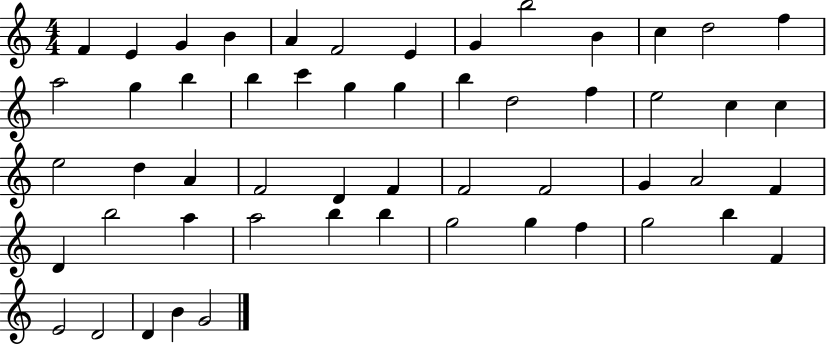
F4/q E4/q G4/q B4/q A4/q F4/h E4/q G4/q B5/h B4/q C5/q D5/h F5/q A5/h G5/q B5/q B5/q C6/q G5/q G5/q B5/q D5/h F5/q E5/h C5/q C5/q E5/h D5/q A4/q F4/h D4/q F4/q F4/h F4/h G4/q A4/h F4/q D4/q B5/h A5/q A5/h B5/q B5/q G5/h G5/q F5/q G5/h B5/q F4/q E4/h D4/h D4/q B4/q G4/h